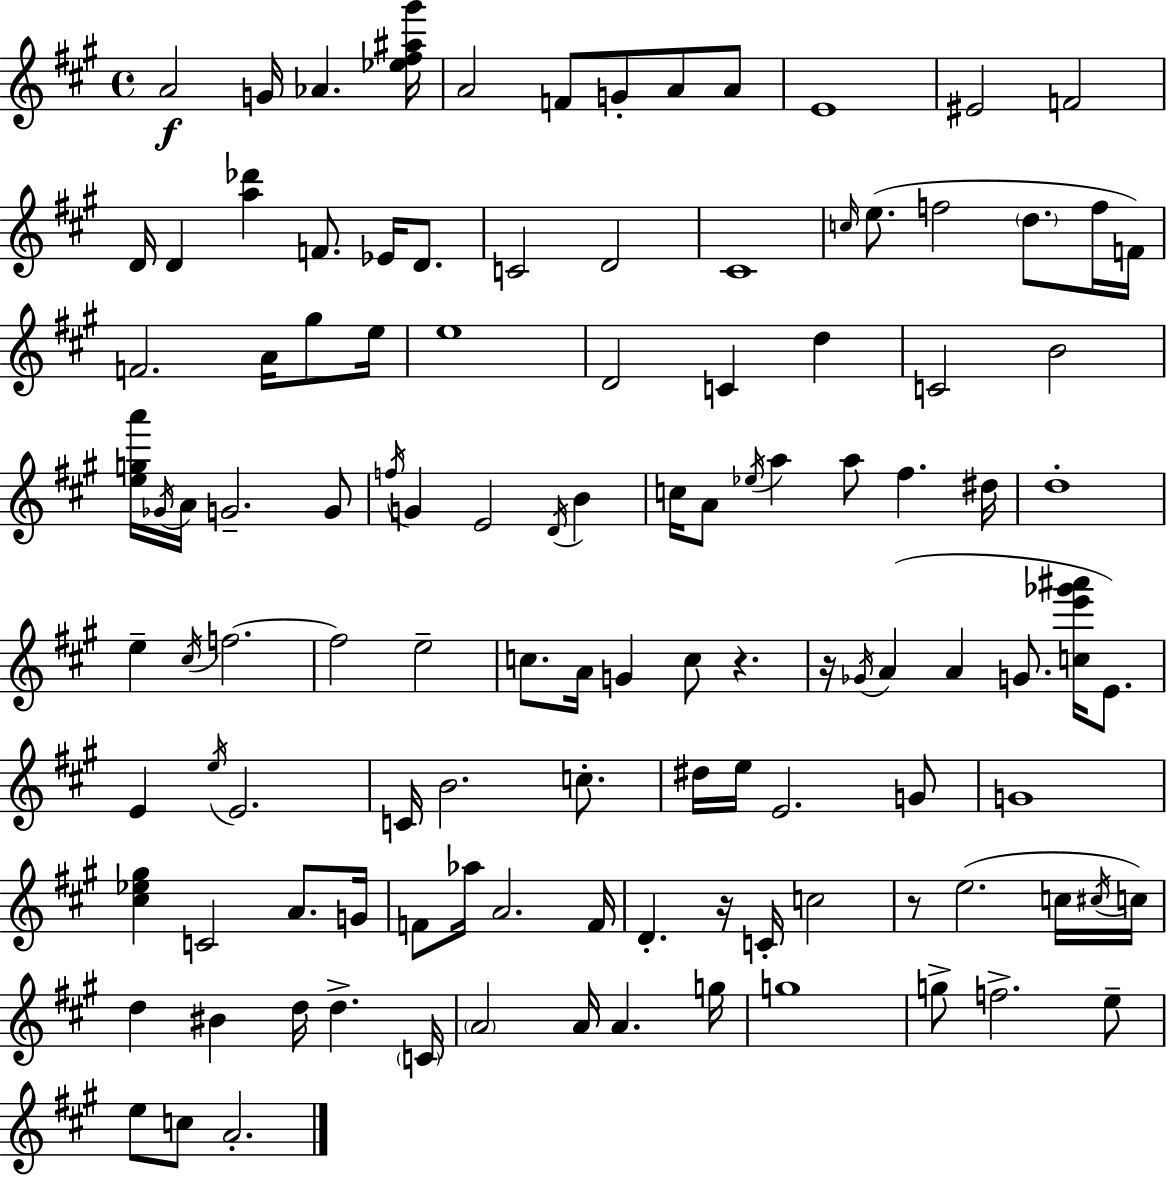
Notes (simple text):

A4/h G4/s Ab4/q. [Eb5,F#5,A#5,G#6]/s A4/h F4/e G4/e A4/e A4/e E4/w E#4/h F4/h D4/s D4/q [A5,Db6]/q F4/e. Eb4/s D4/e. C4/h D4/h C#4/w {C5/s} E5/e. F5/h D5/e. F5/s F4/s F4/h. A4/s G#5/e E5/s E5/w D4/h C4/q D5/q C4/h B4/h [E5,G5,A6]/s {Gb4/s} A4/s G4/h. G4/e {F5/s} G4/q E4/h {D4/s} B4/q C5/s A4/e {Eb5/s} A5/q A5/e F#5/q. D#5/s D5/w E5/q {C#5/s} F5/h. F5/h E5/h C5/e. A4/s G4/q C5/e R/q. R/s {Gb4/s} A4/q A4/q G4/e. [C5,E6,Gb6,A#6]/s E4/e. E4/q {E5/s} E4/h. C4/s B4/h. C5/e. D#5/s E5/s E4/h. G4/e G4/w [C#5,Eb5,G#5]/q C4/h A4/e. G4/s F4/e Ab5/s A4/h. F4/s D4/q. R/s C4/s C5/h R/e E5/h. C5/s {C#5/s} C5/s D5/q B#4/q D5/s D5/q. C4/s A4/h A4/s A4/q. G5/s G5/w G5/e F5/h. E5/e E5/e C5/e A4/h.